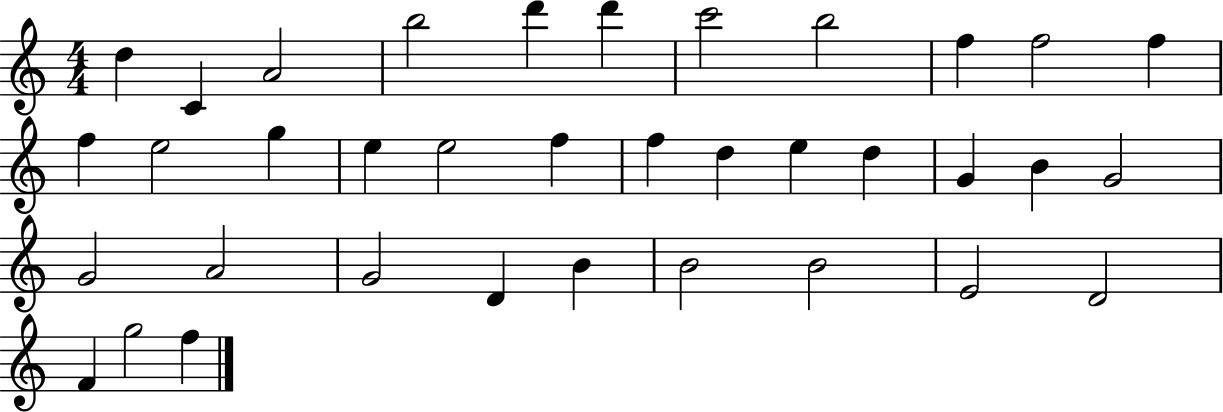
X:1
T:
M:4/4
L:1/8
K:C
d2 C2 A4 | b4 d'2 d'2 | c'4 b4 | f2 f4 f2 |
f2 e4 g2 | e2 e4 f2 | f2 d2 e2 d2 | G2 B2 G4 |
G4 A4 | G4 D2 B2 | B4 B4 | E4 D4 |
F2 g4 f2 |]